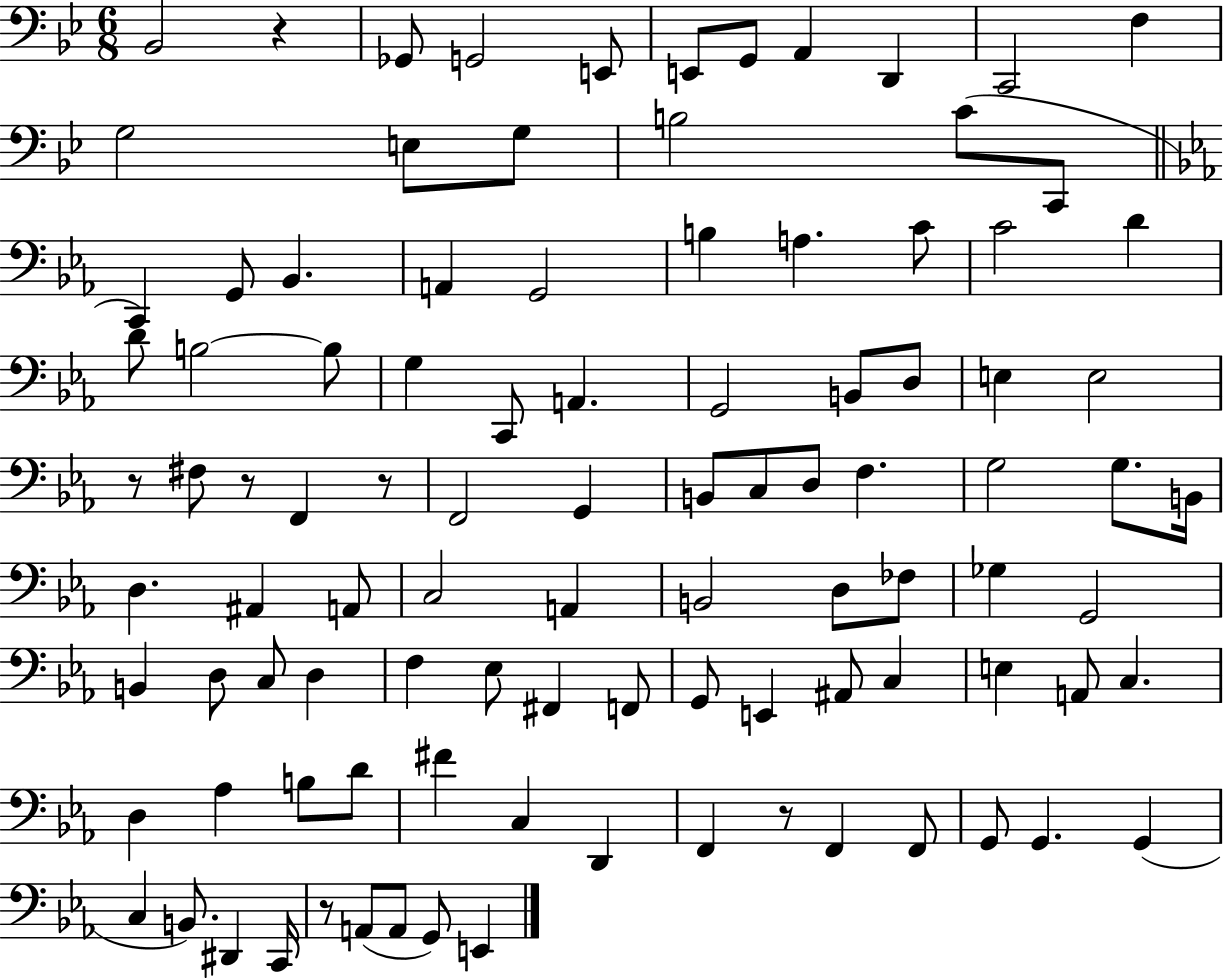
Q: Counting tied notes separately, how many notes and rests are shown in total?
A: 100